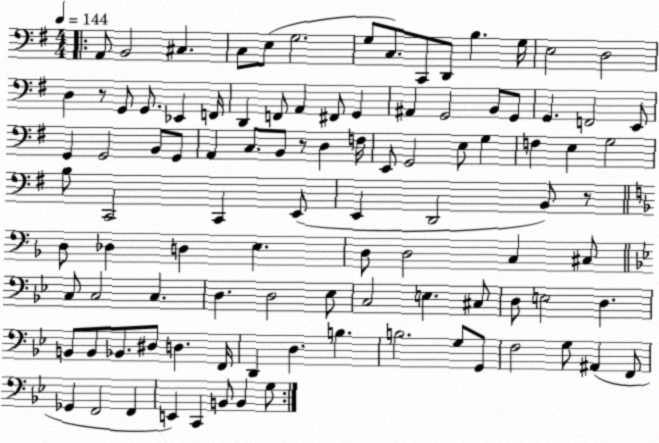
X:1
T:
M:4/4
L:1/8
Q:1/4=144
K:G clef=bass
|: A,, B,,4 ^C,3 | C, (E, G,6 | G, C,3/2) C,, D,, B,3 G,/2 | E,4 D,4 |
D,2 z G,, G,,3/2 _E,,2 =F,,/2 | D,,2 =F,, A,,2 ^F,, G,,2 | ^A,,2 G,,4 B,, G,, | G,,3 =F,,4 E,, |
G,,2 G,,4 B,, G,, | A,,2 C,3/2 B,, z D,2 =F,/2 | E,, G,,4 E, G,2 | =F,2 E,2 G,4 |
B, C,,4 C,,2 (E,, | E,,2 D,,4 B,,) z ||
K:F clef=bass
D, _D,2 =D,2 E,3 | D, D,4 C,2 ^C, ||
K:Bb clef=bass
C, C,4 C,3 | D,3 D,4 E, | C,4 =E,3 ^C, | D, =E,4 D,3 |
=B,, =B,, _B,,3/2 ^D, =D,3 F,,/2 | D,,2 D,3 =B,3 | =B,6 G, G,, | F,4 G, (^A,,2 F,, |
_G,,2 F,,4 F,,2 | =E,,2) C,,2 =B,, =B,,2 G, :|